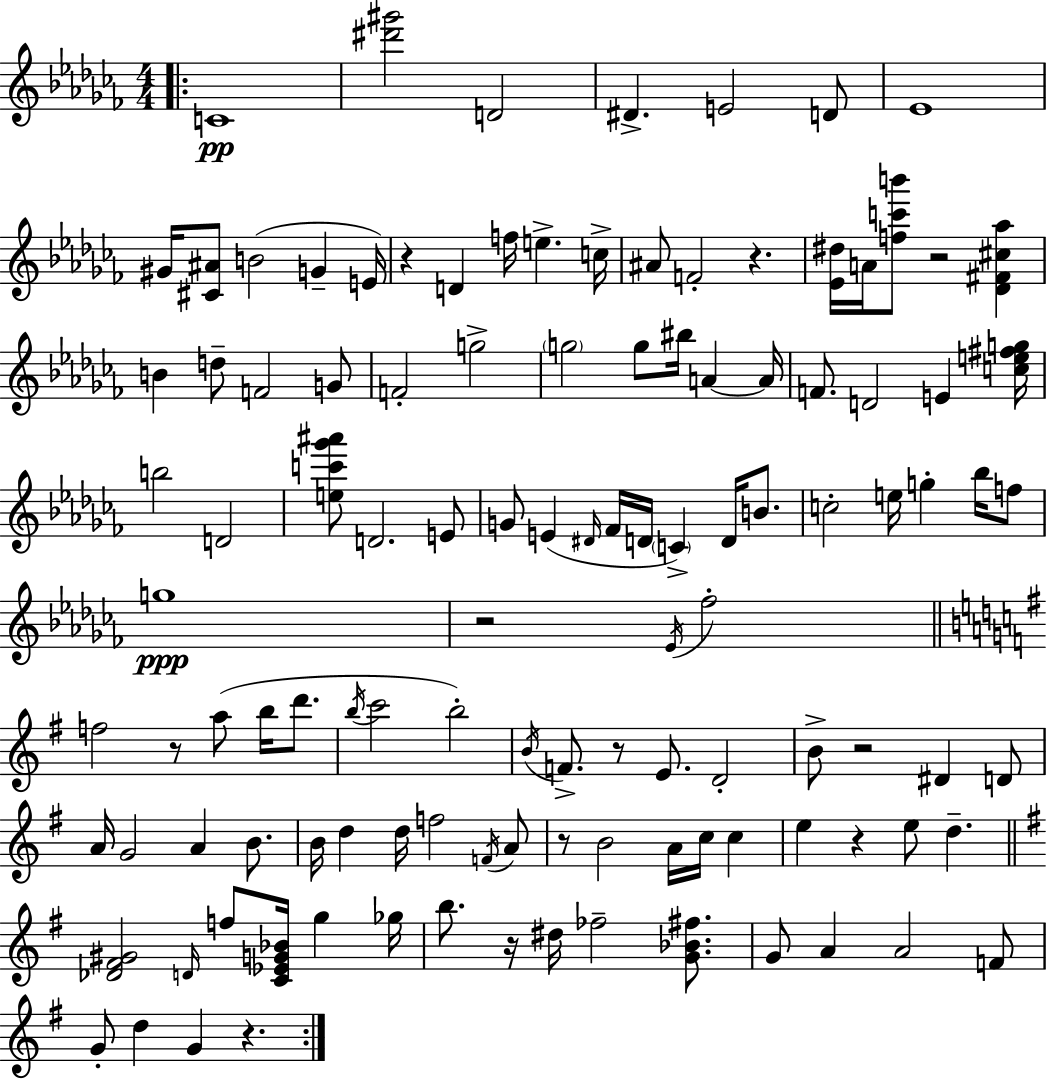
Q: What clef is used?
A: treble